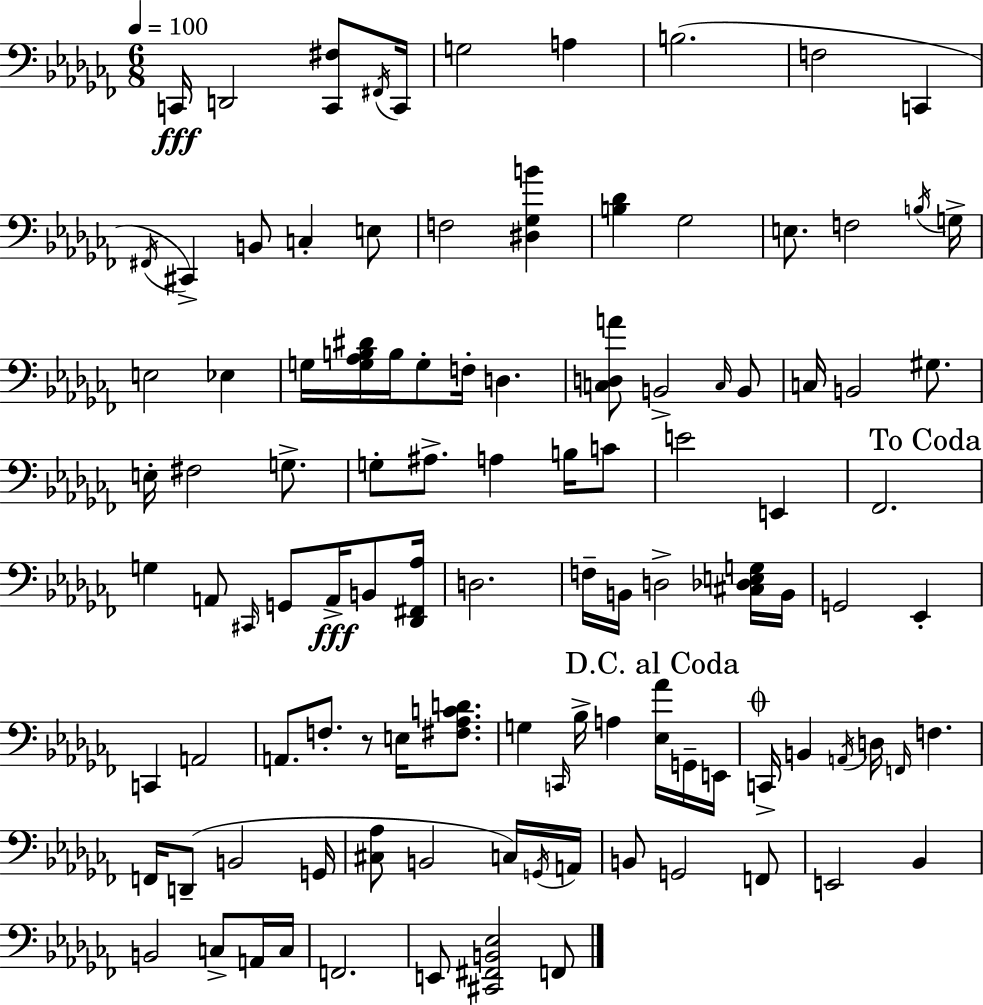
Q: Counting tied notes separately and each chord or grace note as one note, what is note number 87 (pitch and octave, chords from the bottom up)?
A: G2